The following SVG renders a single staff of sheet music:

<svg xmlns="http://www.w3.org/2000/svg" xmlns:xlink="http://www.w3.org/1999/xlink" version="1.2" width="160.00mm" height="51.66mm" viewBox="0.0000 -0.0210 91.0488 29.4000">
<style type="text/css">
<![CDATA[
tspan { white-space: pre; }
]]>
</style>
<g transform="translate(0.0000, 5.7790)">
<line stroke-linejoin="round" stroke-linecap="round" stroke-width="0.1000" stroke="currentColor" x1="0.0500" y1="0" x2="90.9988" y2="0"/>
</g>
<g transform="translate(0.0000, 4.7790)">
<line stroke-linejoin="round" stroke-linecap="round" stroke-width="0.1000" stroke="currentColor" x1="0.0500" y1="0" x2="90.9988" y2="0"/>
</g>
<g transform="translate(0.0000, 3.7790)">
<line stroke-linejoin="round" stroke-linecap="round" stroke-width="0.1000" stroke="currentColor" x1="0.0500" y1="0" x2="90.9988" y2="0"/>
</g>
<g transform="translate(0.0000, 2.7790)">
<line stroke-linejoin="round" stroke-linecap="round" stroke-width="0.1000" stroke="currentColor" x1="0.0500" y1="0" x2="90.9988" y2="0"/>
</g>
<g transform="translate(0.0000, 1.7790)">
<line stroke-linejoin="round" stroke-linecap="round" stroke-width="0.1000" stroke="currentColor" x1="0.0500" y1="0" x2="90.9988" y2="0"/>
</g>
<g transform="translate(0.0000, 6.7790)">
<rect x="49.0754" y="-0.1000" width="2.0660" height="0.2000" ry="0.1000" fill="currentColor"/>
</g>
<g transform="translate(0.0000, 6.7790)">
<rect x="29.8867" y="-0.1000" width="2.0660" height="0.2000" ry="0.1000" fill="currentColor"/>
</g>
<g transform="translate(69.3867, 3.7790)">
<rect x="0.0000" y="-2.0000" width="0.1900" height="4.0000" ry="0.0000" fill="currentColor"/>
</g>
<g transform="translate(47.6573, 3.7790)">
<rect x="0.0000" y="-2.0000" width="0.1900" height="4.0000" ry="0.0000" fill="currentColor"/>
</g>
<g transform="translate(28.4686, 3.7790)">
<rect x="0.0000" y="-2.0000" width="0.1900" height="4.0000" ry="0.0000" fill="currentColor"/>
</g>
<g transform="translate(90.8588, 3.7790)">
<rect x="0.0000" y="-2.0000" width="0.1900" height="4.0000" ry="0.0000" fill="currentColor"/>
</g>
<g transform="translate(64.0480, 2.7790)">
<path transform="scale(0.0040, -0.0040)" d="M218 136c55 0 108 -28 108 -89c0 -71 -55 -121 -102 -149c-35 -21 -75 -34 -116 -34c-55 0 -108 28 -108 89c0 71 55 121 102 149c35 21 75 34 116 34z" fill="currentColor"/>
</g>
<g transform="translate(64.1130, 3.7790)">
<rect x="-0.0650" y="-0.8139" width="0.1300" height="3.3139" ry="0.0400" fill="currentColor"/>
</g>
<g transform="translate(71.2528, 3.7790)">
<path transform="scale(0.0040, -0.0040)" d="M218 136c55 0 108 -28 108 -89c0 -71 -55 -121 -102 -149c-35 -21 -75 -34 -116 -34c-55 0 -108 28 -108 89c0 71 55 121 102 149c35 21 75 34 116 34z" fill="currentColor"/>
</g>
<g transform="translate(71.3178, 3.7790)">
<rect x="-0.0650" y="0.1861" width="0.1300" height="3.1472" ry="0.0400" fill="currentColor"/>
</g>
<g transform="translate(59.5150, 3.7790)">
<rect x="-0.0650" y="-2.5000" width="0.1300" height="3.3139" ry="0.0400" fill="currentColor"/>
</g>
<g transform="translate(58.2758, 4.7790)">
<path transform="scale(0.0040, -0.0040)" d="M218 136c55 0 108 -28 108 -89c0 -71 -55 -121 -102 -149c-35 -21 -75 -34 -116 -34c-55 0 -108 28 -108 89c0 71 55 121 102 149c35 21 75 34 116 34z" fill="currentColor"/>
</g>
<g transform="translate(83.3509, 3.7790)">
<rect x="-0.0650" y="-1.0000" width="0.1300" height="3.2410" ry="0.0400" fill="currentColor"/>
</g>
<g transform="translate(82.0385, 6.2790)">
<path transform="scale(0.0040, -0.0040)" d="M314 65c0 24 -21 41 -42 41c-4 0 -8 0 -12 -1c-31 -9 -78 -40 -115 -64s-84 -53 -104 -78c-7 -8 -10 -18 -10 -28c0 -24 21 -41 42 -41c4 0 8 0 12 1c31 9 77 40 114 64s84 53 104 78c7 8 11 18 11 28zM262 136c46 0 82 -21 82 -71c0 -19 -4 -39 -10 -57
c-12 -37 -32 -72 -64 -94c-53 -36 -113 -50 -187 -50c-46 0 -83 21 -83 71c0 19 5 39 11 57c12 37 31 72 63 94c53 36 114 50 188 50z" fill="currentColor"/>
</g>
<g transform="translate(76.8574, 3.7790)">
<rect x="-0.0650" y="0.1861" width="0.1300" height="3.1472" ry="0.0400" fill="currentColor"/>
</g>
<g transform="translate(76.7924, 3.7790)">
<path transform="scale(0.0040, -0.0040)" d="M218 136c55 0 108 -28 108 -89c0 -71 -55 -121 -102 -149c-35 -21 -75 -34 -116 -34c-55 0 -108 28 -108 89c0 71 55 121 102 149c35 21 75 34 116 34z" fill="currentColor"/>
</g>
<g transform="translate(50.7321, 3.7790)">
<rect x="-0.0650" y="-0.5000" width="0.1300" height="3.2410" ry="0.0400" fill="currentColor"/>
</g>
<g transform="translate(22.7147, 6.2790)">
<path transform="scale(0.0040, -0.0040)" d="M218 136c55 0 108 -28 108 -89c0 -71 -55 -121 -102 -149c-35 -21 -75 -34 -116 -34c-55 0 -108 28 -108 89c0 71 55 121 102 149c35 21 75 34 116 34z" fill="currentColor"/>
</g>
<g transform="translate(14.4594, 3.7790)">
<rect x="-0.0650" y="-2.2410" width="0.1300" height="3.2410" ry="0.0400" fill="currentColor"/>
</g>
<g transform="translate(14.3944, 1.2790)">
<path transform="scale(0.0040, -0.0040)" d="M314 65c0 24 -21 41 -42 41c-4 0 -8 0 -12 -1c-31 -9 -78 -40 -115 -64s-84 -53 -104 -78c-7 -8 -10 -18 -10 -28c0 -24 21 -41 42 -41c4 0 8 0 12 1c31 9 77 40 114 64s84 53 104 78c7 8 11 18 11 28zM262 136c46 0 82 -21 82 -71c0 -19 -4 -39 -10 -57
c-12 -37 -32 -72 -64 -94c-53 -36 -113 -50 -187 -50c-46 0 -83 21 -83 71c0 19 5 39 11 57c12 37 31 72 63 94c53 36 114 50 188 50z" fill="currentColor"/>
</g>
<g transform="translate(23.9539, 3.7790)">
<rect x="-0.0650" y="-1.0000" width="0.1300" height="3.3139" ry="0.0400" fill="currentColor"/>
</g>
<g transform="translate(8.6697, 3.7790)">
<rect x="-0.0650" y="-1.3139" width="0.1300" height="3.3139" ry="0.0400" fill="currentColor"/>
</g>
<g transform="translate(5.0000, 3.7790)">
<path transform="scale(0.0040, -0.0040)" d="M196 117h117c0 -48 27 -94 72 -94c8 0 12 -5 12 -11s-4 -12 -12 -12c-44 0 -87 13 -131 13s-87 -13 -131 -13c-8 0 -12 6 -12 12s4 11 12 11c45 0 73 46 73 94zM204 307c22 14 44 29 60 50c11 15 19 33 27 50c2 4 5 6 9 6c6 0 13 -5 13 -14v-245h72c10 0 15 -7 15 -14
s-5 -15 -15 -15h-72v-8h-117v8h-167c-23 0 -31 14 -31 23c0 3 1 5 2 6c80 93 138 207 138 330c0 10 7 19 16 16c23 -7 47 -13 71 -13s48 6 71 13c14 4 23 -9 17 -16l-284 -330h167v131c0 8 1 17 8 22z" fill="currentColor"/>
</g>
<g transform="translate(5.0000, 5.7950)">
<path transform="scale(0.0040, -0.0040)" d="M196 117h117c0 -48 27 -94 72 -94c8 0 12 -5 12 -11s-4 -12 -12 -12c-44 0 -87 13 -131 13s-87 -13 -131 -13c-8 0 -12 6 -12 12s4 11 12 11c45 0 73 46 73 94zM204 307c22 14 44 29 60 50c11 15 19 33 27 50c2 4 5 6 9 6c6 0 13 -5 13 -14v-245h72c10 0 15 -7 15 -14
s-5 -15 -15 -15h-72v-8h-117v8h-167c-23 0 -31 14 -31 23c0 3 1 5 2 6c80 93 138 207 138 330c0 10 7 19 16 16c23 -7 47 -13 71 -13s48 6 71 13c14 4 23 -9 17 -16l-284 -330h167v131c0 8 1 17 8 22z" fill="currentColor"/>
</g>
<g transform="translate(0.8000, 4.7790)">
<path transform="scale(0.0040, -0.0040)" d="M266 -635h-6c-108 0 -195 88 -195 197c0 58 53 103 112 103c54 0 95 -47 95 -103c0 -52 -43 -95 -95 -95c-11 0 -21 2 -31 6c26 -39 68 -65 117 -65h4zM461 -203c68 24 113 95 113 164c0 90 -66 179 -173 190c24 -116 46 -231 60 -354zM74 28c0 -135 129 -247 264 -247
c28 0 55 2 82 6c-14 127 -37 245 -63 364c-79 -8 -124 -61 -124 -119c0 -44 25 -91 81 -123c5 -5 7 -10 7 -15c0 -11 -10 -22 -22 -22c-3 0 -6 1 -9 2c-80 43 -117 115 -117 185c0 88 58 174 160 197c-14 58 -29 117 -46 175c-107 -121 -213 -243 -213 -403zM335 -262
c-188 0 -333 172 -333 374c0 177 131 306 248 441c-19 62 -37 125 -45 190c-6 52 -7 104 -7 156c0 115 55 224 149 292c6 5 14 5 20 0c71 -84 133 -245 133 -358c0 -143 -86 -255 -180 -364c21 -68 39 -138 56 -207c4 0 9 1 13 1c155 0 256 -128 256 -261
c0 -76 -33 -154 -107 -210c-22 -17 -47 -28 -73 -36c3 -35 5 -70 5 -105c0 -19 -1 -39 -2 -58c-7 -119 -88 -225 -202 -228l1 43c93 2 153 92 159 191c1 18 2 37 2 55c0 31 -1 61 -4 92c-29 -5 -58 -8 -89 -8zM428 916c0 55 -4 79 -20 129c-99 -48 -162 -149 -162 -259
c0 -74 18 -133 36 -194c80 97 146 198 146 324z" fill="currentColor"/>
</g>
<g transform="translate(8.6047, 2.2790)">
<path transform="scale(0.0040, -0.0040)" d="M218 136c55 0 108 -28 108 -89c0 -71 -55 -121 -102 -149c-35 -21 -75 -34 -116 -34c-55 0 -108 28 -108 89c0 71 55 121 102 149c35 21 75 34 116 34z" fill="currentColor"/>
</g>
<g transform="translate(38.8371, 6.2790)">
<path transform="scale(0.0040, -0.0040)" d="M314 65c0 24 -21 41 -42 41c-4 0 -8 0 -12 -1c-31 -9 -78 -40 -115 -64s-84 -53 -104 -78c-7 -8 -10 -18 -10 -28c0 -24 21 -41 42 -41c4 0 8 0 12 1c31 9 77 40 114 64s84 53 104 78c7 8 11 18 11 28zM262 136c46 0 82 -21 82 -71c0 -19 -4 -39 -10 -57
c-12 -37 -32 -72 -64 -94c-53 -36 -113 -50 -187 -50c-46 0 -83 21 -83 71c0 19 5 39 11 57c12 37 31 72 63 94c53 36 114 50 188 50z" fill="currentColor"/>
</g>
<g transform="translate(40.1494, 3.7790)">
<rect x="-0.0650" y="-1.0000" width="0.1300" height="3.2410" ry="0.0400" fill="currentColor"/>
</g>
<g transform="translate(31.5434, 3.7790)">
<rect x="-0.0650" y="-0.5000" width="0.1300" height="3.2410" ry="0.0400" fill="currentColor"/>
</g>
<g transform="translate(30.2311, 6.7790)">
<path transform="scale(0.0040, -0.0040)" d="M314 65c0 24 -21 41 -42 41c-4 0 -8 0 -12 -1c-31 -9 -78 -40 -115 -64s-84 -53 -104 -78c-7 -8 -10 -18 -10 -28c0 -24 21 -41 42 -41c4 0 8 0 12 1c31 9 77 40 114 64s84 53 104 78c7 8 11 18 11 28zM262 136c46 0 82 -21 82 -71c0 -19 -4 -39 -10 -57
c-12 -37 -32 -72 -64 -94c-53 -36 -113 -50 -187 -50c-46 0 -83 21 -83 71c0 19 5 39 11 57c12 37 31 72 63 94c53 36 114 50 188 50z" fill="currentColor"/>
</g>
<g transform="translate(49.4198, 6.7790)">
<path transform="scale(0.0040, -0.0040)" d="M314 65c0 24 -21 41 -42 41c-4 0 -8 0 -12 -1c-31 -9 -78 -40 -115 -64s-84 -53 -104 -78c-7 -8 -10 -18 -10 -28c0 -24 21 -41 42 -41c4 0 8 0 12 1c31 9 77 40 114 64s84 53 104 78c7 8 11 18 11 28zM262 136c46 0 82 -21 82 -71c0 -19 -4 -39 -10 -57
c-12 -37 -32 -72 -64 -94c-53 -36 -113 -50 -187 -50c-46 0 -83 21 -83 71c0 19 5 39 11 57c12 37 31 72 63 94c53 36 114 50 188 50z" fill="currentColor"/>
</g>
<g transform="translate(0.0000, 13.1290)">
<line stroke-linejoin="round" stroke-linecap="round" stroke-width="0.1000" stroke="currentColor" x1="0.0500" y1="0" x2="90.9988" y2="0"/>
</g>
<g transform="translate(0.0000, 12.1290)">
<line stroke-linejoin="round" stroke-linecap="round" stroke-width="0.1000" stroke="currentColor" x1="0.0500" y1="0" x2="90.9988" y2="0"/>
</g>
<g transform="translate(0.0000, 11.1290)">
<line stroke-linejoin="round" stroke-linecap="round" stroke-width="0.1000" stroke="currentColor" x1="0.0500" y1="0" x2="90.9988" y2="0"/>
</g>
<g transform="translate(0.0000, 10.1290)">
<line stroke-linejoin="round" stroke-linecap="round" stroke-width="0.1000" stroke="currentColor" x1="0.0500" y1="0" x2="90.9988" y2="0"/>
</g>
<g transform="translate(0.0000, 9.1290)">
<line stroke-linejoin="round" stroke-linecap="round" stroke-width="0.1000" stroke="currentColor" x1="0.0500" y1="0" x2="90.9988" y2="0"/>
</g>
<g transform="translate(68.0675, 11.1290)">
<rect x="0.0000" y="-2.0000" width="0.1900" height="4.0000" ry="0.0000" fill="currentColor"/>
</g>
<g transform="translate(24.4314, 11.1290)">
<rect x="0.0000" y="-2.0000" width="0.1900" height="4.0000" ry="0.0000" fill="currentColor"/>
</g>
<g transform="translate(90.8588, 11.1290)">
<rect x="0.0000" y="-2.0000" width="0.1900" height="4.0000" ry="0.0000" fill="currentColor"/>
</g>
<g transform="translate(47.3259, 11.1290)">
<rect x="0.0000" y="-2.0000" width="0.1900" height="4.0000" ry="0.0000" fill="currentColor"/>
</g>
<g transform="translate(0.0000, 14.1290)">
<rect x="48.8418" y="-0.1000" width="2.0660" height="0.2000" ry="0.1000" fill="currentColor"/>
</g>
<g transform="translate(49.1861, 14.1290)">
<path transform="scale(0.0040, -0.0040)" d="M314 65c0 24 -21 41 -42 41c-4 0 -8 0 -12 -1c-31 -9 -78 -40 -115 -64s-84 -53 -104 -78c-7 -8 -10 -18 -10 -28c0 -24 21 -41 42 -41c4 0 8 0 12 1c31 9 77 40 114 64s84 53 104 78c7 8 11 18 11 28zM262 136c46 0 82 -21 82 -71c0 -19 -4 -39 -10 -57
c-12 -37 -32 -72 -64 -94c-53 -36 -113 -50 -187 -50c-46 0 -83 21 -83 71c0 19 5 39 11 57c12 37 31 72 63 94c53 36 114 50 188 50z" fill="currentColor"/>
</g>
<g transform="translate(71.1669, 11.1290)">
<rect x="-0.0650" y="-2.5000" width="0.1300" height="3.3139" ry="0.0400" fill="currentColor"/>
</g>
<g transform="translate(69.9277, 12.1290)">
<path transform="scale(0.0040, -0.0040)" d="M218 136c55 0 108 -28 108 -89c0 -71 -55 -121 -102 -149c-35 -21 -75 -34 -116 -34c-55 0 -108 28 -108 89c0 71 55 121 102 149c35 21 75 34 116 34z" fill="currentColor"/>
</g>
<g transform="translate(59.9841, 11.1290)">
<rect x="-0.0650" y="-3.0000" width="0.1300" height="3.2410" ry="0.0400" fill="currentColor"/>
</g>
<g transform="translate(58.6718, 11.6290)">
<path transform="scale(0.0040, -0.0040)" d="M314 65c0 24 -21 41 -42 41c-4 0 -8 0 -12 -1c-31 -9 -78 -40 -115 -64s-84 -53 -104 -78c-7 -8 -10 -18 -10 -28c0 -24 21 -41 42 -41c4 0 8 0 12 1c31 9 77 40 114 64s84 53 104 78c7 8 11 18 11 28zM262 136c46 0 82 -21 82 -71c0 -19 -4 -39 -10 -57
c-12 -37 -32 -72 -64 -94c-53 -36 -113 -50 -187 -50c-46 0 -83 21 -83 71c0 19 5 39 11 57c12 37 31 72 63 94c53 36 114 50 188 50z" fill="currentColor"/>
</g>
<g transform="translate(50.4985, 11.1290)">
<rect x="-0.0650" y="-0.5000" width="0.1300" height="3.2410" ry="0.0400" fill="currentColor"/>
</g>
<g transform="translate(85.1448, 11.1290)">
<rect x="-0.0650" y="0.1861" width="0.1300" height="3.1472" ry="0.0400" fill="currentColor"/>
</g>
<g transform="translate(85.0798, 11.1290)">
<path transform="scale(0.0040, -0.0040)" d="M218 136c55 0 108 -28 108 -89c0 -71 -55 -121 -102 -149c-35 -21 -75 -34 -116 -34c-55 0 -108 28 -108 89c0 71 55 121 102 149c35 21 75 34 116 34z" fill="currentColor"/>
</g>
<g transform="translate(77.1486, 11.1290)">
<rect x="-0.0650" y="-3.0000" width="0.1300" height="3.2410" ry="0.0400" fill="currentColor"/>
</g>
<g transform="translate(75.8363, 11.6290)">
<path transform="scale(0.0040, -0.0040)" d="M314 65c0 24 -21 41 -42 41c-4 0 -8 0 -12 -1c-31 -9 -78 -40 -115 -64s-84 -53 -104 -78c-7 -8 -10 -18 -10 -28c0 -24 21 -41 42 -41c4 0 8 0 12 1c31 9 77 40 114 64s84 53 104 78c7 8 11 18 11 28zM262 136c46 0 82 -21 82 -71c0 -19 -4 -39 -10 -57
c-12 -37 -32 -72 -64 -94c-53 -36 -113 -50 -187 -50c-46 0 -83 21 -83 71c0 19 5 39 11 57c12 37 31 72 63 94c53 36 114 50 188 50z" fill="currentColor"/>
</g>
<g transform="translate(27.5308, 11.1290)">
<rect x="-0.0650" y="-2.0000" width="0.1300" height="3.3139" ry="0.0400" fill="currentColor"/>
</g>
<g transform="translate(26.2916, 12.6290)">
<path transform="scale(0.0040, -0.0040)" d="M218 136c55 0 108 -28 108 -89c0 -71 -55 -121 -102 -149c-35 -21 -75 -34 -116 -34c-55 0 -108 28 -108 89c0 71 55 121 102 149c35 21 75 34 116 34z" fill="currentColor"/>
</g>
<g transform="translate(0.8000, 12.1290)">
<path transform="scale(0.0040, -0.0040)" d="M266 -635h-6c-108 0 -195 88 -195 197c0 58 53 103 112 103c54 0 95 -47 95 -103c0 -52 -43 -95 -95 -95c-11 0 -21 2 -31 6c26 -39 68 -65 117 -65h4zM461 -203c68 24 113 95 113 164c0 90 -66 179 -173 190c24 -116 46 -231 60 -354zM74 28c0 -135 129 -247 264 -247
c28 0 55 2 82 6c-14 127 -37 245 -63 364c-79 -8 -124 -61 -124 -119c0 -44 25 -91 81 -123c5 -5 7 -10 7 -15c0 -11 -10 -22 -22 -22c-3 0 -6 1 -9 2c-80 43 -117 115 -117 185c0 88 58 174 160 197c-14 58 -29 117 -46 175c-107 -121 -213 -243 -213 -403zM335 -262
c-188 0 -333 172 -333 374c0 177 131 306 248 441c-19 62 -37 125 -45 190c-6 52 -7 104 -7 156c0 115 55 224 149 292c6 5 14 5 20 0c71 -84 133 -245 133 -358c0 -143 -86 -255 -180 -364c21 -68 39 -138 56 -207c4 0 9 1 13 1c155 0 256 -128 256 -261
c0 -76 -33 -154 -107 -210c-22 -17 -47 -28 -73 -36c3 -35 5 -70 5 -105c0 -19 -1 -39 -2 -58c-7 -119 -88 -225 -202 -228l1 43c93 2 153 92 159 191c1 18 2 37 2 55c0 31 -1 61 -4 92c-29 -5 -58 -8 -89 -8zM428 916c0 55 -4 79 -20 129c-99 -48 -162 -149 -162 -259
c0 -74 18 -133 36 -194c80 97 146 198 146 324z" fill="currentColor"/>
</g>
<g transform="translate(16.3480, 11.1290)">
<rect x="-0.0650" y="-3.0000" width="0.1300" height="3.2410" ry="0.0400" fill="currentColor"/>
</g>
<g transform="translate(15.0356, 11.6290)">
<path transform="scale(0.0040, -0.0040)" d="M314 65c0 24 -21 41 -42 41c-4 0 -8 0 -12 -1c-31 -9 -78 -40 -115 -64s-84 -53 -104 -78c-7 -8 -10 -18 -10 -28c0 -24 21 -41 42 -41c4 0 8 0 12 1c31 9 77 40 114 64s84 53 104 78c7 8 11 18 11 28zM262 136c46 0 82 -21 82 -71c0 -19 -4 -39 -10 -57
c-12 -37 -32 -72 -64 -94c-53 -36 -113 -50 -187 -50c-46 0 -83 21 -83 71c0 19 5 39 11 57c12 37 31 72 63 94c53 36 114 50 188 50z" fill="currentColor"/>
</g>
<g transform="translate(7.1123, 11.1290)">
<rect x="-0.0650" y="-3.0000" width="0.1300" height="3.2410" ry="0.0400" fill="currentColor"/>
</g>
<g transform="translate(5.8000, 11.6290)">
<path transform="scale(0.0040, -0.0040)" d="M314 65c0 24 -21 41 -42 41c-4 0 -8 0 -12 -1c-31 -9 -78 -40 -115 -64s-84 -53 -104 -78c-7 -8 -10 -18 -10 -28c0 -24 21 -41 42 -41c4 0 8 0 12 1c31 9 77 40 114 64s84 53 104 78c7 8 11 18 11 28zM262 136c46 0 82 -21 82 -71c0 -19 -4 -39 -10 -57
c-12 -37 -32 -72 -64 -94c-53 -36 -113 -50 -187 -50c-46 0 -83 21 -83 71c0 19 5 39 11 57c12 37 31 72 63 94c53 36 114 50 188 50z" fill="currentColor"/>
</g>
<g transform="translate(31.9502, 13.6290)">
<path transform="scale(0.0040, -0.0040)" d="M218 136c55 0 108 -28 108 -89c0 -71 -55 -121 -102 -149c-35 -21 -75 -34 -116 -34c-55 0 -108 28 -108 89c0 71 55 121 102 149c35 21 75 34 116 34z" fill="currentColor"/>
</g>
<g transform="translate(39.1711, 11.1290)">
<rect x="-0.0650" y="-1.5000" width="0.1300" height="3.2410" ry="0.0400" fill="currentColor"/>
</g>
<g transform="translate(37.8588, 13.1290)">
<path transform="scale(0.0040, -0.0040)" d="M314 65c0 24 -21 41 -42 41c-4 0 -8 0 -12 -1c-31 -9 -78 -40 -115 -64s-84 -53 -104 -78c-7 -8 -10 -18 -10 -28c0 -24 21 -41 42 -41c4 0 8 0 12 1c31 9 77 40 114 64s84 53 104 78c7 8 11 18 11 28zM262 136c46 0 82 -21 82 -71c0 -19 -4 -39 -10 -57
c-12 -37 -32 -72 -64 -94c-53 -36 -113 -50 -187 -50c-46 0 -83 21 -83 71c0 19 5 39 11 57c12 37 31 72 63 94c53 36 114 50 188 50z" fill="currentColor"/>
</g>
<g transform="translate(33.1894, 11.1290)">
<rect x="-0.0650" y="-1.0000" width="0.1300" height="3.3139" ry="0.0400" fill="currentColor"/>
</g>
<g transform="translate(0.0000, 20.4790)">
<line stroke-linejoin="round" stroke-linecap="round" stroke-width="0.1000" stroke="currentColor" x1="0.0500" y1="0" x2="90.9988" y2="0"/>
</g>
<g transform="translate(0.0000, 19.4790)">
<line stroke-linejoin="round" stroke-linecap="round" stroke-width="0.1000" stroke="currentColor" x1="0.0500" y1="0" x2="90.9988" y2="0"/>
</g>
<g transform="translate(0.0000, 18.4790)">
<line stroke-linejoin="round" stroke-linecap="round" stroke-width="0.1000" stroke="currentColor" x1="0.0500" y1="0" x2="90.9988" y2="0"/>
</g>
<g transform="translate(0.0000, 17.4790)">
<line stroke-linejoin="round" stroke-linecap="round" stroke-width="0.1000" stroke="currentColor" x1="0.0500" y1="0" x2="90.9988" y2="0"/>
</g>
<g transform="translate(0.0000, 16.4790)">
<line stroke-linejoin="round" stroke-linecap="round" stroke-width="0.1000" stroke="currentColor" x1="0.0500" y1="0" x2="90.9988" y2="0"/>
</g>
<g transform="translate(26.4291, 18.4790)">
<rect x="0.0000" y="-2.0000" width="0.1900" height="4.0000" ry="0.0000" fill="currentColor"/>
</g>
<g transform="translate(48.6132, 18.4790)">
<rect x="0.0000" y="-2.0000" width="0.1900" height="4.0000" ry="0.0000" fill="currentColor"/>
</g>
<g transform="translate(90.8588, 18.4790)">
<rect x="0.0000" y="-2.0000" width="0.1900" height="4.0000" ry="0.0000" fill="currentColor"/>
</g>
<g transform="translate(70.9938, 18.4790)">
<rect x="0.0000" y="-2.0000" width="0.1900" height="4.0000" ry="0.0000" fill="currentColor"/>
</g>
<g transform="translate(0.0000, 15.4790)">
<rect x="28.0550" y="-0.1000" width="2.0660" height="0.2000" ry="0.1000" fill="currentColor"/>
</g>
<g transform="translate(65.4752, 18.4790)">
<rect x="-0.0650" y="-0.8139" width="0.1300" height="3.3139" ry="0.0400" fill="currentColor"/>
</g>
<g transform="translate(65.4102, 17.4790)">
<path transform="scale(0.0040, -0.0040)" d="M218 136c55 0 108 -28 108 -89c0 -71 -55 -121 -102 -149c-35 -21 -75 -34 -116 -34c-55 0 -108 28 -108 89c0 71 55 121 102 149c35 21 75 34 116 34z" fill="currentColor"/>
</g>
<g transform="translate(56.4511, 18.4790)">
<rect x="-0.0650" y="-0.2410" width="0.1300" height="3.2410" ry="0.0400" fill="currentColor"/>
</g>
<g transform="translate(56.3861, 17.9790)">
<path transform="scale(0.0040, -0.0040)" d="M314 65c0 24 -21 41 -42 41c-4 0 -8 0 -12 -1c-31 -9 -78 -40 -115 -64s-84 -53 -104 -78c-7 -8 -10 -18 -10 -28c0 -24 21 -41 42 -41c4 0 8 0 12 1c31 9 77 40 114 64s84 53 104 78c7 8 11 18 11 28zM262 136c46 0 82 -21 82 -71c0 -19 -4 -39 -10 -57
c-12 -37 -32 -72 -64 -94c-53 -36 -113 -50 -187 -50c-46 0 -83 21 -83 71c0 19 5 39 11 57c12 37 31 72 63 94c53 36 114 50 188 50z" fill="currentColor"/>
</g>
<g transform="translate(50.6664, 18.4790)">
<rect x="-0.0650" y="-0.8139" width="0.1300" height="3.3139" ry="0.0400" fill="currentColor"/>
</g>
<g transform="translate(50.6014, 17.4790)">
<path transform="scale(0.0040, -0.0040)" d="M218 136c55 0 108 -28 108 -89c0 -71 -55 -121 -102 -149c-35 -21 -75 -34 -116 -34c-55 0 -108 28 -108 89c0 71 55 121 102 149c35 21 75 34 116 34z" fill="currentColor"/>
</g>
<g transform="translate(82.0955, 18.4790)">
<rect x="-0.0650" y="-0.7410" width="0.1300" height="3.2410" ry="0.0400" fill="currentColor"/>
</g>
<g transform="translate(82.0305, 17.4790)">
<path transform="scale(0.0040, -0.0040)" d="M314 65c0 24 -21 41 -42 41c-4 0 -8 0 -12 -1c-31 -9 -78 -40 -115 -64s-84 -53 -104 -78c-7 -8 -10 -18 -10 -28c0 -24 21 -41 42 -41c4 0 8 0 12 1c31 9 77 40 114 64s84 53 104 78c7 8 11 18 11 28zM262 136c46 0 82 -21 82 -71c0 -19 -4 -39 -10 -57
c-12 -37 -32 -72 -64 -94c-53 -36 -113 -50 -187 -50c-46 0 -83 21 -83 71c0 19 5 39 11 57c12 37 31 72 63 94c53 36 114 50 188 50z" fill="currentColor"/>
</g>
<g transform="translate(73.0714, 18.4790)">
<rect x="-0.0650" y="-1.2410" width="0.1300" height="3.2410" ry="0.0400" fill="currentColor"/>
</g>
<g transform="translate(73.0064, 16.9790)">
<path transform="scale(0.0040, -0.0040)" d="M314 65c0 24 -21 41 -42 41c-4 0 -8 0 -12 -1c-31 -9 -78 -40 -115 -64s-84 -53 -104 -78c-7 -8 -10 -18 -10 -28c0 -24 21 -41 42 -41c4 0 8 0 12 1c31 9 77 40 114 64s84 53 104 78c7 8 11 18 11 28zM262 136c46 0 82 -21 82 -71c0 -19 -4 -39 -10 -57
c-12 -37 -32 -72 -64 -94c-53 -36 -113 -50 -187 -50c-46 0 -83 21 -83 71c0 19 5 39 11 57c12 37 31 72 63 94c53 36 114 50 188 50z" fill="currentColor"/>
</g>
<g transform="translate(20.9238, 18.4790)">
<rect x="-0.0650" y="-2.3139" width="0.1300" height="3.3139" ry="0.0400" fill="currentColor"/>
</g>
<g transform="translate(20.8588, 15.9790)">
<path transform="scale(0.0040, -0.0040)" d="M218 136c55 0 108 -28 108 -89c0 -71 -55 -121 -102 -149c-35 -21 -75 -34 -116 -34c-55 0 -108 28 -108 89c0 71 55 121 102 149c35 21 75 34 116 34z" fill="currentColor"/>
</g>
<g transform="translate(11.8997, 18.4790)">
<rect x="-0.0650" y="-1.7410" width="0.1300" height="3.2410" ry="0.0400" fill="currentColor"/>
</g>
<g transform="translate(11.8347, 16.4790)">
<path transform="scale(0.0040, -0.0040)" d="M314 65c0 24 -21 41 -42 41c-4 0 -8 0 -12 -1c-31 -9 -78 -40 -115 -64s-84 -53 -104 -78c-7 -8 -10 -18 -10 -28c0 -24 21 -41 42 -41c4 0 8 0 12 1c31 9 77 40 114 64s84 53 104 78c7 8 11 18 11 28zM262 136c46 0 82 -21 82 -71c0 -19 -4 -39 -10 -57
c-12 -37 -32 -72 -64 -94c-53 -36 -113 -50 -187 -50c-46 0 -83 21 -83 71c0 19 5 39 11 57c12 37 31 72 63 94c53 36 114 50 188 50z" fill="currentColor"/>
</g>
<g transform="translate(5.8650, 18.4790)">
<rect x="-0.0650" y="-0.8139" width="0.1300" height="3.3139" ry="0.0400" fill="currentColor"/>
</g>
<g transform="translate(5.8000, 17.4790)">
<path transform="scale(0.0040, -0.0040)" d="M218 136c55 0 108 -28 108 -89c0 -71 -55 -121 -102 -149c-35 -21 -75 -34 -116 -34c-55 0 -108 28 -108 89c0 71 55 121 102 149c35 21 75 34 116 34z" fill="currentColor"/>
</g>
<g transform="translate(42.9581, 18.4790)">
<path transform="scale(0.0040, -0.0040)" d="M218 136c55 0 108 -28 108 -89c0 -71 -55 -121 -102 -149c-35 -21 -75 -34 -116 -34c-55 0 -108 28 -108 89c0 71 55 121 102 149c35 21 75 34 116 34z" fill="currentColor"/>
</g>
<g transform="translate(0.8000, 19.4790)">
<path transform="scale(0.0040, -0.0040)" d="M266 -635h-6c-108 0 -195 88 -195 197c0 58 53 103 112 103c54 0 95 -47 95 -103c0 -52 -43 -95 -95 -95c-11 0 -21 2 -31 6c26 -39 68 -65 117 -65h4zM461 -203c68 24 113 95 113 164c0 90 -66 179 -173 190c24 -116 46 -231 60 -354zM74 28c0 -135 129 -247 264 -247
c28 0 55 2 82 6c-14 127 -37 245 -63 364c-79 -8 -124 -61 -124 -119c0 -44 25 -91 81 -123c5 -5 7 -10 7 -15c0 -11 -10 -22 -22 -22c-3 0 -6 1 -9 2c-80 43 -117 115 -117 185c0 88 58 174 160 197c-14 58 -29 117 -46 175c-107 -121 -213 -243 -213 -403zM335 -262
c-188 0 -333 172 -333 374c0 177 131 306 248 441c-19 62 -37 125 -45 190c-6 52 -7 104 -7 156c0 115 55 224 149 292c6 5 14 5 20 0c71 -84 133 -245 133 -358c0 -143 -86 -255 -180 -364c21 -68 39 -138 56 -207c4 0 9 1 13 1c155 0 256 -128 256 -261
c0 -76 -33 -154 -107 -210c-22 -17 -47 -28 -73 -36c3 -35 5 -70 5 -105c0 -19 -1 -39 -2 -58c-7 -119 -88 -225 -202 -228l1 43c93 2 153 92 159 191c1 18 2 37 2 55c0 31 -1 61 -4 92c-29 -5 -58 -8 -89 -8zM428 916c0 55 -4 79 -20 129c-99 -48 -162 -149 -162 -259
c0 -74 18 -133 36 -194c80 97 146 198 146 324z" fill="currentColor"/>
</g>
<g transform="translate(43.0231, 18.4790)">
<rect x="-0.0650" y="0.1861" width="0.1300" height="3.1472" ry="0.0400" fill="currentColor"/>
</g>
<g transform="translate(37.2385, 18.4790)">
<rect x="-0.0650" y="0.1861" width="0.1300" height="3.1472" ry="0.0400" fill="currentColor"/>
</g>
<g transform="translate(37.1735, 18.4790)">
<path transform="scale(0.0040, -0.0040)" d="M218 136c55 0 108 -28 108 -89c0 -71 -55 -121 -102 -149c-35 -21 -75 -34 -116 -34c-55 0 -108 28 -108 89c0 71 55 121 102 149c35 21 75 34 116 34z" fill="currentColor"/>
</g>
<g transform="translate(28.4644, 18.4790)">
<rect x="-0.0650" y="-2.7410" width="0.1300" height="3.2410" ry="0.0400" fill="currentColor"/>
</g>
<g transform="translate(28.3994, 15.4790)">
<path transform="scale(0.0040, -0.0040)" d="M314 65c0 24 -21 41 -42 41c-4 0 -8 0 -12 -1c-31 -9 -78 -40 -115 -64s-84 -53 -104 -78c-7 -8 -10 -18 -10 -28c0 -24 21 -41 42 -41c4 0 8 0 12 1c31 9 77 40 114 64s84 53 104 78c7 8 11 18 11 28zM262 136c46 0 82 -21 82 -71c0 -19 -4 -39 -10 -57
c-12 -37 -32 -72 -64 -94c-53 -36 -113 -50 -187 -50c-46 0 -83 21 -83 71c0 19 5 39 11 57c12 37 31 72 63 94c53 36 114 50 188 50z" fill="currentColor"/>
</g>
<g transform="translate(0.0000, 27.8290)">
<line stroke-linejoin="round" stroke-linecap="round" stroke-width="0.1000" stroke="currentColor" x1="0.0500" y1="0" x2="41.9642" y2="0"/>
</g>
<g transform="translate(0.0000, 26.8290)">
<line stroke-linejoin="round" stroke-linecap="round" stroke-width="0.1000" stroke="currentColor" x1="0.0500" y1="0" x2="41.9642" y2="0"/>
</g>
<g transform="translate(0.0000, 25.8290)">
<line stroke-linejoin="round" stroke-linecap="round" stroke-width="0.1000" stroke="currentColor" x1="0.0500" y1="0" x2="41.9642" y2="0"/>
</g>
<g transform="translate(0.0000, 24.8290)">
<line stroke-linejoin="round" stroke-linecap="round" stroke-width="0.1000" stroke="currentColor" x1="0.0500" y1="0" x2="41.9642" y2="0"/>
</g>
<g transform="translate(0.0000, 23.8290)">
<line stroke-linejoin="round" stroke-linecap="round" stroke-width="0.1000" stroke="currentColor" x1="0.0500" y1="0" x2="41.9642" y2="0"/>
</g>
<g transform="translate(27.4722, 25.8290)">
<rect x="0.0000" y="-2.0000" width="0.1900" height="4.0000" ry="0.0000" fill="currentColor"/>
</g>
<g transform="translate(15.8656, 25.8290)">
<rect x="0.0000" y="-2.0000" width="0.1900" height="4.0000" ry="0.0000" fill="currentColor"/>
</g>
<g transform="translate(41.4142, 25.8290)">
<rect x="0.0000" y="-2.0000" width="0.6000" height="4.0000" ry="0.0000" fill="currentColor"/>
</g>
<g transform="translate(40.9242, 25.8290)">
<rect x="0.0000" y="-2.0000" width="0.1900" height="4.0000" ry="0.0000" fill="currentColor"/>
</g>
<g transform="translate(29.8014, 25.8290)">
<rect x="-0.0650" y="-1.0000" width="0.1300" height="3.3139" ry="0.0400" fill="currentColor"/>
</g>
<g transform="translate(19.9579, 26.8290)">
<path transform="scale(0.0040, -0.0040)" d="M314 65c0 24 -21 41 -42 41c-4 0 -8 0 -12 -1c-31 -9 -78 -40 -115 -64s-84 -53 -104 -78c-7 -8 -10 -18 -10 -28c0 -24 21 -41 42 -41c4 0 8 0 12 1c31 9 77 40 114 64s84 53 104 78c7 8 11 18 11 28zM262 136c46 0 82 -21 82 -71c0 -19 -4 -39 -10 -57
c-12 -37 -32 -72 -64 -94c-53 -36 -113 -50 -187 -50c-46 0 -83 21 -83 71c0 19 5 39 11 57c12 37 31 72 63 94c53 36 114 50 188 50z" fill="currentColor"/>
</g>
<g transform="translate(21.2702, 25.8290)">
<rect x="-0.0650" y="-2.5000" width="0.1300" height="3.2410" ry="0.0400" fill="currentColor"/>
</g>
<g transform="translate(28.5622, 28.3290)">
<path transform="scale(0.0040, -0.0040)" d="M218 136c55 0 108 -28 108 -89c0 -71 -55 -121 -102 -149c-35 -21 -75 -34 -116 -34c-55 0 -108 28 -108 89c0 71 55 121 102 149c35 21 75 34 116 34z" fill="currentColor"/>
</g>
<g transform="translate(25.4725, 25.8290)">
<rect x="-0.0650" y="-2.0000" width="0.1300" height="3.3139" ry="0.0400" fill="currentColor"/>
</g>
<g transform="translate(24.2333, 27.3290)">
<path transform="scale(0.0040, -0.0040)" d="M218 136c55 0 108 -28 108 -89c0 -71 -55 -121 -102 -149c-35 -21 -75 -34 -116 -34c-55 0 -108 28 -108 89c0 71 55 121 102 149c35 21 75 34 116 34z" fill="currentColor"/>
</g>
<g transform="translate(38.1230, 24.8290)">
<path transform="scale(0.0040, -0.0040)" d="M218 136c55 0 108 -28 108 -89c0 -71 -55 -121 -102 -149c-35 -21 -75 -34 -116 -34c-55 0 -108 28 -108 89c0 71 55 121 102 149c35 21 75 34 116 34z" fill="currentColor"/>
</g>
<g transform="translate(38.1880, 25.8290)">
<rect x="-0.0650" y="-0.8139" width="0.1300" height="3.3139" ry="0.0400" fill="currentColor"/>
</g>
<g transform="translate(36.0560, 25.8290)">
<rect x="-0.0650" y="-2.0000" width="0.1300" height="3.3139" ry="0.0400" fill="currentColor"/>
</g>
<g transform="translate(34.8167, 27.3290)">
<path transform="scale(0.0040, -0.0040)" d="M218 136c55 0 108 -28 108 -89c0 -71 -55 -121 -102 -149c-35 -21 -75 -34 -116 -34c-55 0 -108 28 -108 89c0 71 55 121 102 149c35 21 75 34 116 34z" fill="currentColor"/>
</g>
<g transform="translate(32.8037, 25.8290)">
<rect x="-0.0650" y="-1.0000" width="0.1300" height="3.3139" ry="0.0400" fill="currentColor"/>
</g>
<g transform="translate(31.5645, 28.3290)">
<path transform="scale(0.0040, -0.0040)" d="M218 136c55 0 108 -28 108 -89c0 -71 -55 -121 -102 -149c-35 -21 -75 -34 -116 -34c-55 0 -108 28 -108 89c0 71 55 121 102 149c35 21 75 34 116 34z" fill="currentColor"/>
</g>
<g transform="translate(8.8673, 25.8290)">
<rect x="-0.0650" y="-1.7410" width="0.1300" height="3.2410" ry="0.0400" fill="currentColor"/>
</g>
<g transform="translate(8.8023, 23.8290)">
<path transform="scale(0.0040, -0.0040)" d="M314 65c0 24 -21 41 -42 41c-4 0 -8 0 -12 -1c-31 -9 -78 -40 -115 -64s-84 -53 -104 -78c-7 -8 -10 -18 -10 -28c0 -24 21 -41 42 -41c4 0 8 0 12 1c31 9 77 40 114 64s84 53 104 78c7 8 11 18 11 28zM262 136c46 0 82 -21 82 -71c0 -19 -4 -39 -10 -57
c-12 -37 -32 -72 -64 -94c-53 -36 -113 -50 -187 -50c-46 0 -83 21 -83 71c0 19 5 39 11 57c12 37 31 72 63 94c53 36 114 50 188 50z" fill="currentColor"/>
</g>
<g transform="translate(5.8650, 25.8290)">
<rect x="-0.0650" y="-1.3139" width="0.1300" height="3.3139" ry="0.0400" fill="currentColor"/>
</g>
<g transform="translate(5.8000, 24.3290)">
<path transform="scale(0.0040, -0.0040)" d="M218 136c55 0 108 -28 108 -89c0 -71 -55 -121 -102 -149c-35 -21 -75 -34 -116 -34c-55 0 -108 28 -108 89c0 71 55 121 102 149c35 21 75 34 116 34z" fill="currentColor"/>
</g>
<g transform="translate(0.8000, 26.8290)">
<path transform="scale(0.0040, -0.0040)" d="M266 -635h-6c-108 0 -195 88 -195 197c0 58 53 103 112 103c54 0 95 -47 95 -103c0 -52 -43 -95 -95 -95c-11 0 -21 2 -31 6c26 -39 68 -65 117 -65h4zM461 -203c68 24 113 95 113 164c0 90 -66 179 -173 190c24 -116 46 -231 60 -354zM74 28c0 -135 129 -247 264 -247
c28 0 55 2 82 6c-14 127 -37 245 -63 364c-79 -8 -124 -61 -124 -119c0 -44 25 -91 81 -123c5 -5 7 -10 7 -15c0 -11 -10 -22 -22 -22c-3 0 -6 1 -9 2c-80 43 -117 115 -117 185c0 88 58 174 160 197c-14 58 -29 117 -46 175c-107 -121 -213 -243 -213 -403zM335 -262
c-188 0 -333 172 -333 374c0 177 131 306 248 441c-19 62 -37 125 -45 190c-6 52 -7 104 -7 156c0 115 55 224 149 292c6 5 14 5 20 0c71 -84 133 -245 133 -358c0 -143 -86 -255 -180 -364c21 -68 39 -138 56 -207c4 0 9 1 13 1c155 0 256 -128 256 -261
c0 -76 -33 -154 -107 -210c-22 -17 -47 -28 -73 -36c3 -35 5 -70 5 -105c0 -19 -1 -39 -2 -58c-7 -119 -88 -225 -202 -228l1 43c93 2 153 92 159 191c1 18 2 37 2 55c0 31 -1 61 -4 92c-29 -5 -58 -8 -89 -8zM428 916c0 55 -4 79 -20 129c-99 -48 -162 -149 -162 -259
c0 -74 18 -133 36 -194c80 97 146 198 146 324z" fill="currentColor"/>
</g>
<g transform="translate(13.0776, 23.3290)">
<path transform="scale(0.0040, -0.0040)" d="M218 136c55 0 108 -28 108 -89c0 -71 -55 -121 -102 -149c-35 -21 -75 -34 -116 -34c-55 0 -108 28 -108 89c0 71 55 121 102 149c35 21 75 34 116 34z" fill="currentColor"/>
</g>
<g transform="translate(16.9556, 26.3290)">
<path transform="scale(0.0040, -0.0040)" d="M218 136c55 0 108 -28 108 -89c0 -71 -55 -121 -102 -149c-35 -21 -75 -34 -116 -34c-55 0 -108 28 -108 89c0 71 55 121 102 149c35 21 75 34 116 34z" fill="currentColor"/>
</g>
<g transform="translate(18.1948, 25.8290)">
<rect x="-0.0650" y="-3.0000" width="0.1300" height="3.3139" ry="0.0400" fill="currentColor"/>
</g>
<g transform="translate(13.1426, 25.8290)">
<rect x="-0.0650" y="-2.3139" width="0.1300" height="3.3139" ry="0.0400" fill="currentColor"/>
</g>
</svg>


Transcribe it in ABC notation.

X:1
T:
M:4/4
L:1/8
K:C
e2 g4 D2 | C4 D4 | C4 G2 d2 | B2 B2 D4 |
A4 A4 | F2 D2 E4 | C4 A4 | G2 A4 B2 |
d2 f4 g2 | a4 B2 B2 | d2 c4 d2 | e4 d4 |
e2 f4 g2 | A2 G4 F2 | D2 D2 F2 d2 |]